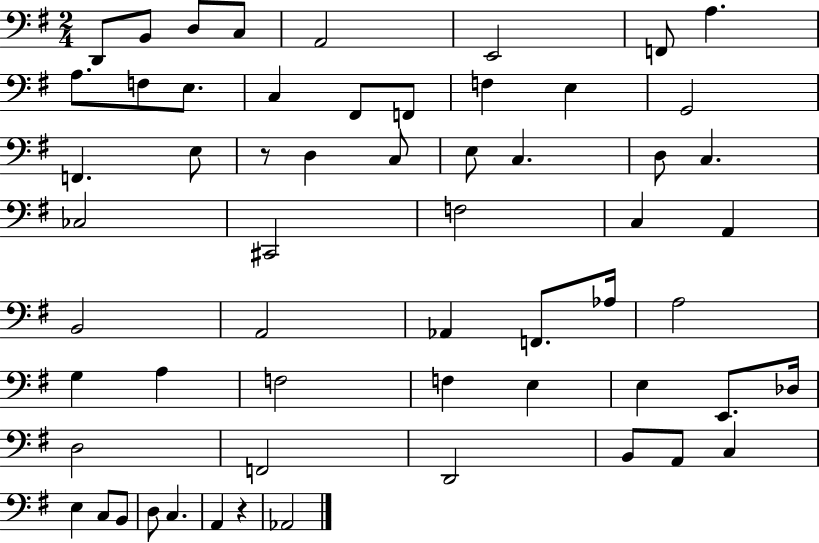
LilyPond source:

{
  \clef bass
  \numericTimeSignature
  \time 2/4
  \key g \major
  d,8 b,8 d8 c8 | a,2 | e,2 | f,8 a4. | \break a8. f8 e8. | c4 fis,8 f,8 | f4 e4 | g,2 | \break f,4. e8 | r8 d4 c8 | e8 c4. | d8 c4. | \break ces2 | cis,2 | f2 | c4 a,4 | \break b,2 | a,2 | aes,4 f,8. aes16 | a2 | \break g4 a4 | f2 | f4 e4 | e4 e,8. des16 | \break d2 | f,2 | d,2 | b,8 a,8 c4 | \break e4 c8 b,8 | d8 c4. | a,4 r4 | aes,2 | \break \bar "|."
}